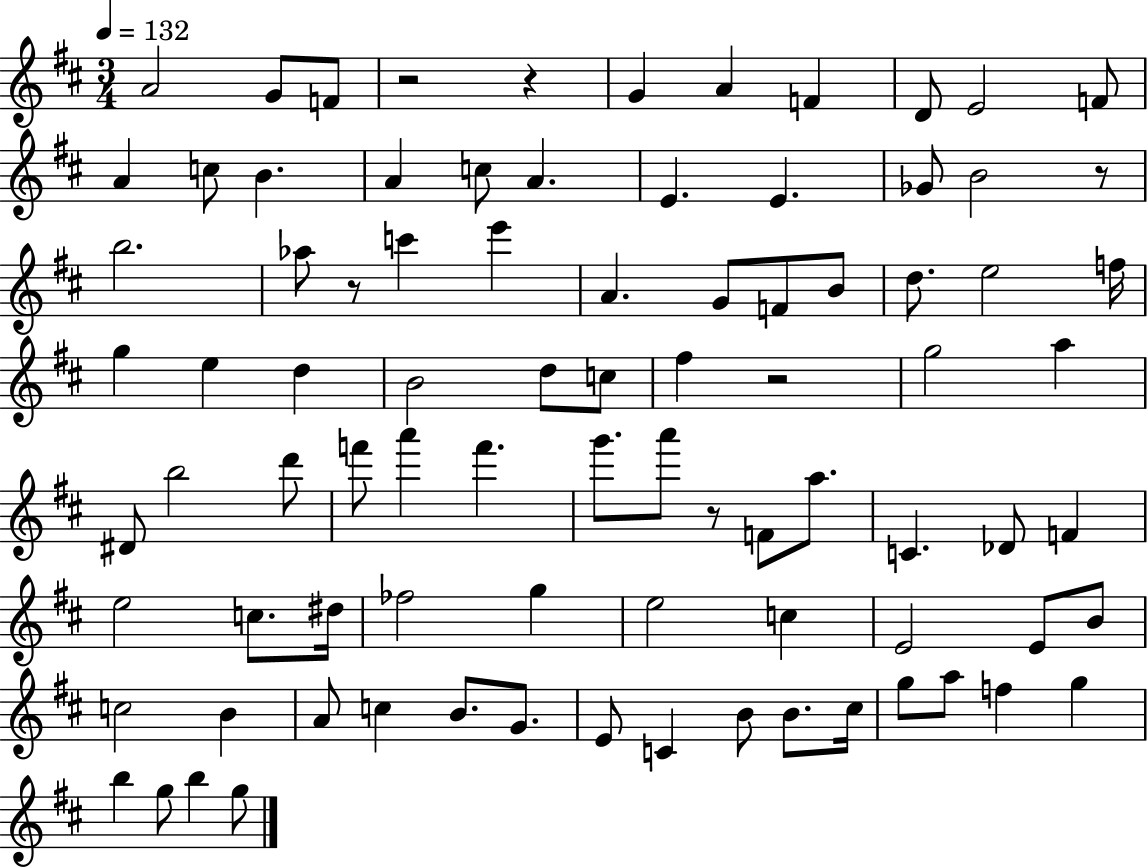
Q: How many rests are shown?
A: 6